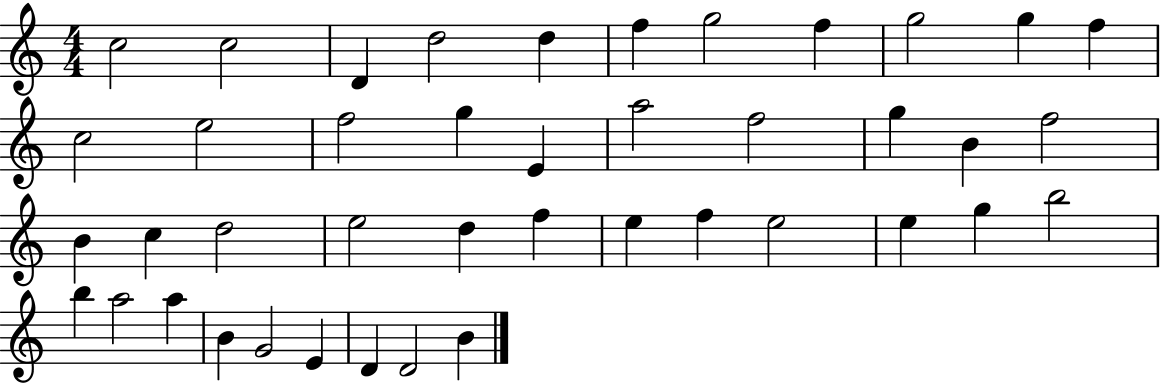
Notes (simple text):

C5/h C5/h D4/q D5/h D5/q F5/q G5/h F5/q G5/h G5/q F5/q C5/h E5/h F5/h G5/q E4/q A5/h F5/h G5/q B4/q F5/h B4/q C5/q D5/h E5/h D5/q F5/q E5/q F5/q E5/h E5/q G5/q B5/h B5/q A5/h A5/q B4/q G4/h E4/q D4/q D4/h B4/q